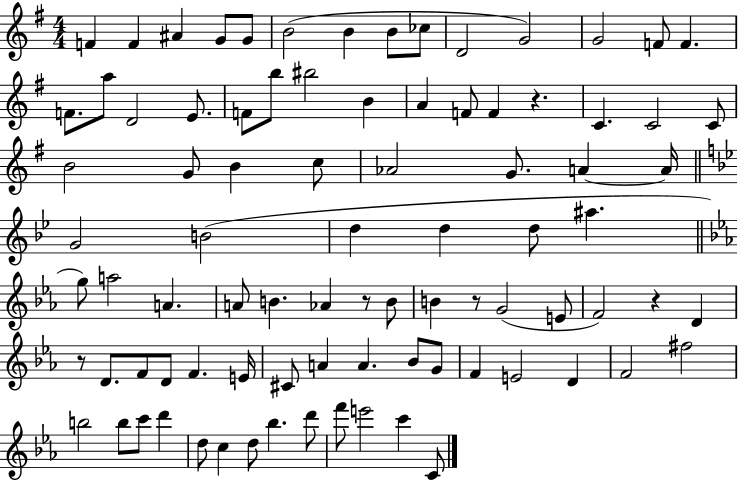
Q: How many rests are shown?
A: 5